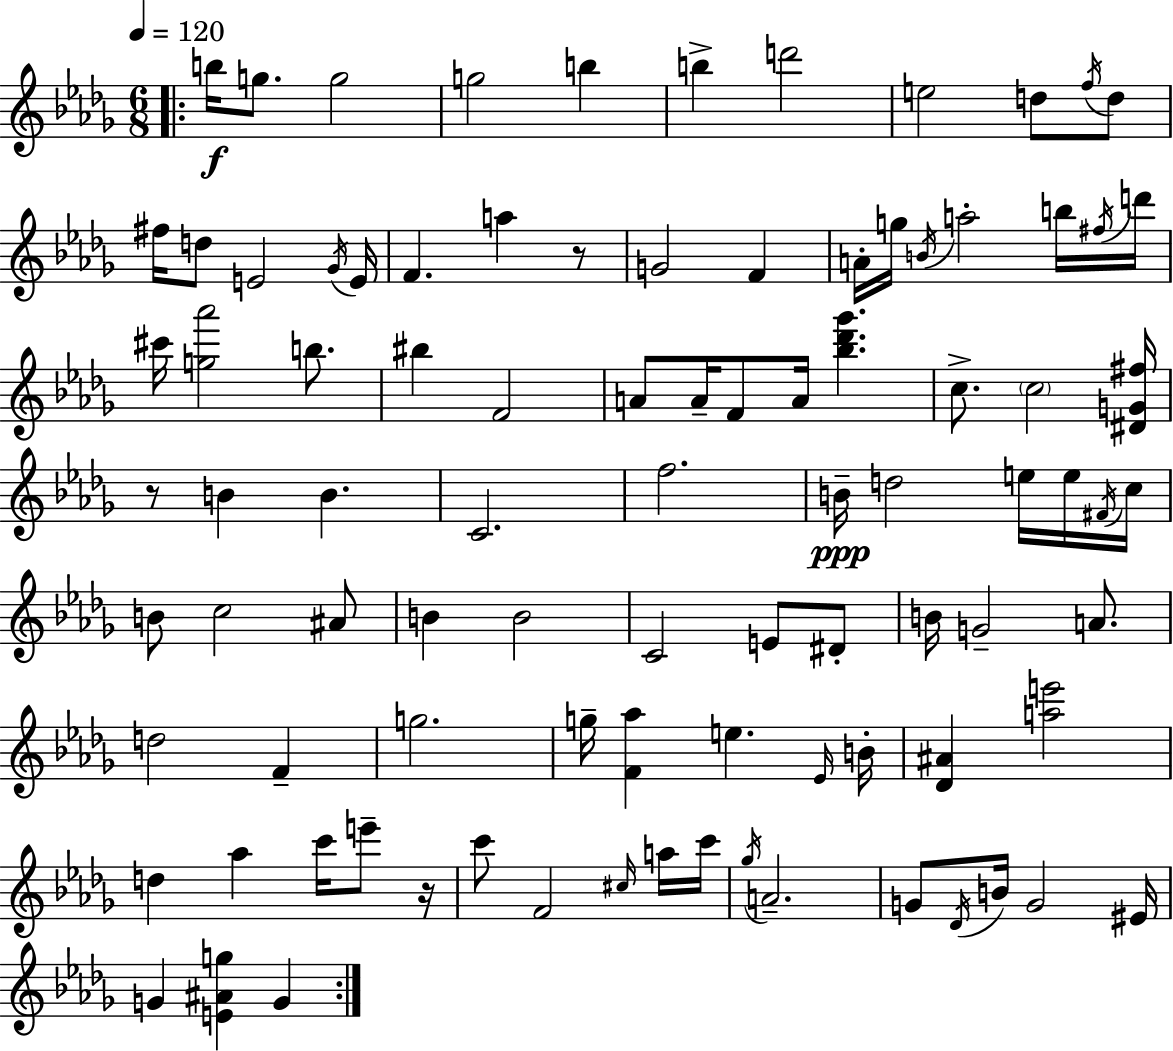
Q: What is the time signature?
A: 6/8